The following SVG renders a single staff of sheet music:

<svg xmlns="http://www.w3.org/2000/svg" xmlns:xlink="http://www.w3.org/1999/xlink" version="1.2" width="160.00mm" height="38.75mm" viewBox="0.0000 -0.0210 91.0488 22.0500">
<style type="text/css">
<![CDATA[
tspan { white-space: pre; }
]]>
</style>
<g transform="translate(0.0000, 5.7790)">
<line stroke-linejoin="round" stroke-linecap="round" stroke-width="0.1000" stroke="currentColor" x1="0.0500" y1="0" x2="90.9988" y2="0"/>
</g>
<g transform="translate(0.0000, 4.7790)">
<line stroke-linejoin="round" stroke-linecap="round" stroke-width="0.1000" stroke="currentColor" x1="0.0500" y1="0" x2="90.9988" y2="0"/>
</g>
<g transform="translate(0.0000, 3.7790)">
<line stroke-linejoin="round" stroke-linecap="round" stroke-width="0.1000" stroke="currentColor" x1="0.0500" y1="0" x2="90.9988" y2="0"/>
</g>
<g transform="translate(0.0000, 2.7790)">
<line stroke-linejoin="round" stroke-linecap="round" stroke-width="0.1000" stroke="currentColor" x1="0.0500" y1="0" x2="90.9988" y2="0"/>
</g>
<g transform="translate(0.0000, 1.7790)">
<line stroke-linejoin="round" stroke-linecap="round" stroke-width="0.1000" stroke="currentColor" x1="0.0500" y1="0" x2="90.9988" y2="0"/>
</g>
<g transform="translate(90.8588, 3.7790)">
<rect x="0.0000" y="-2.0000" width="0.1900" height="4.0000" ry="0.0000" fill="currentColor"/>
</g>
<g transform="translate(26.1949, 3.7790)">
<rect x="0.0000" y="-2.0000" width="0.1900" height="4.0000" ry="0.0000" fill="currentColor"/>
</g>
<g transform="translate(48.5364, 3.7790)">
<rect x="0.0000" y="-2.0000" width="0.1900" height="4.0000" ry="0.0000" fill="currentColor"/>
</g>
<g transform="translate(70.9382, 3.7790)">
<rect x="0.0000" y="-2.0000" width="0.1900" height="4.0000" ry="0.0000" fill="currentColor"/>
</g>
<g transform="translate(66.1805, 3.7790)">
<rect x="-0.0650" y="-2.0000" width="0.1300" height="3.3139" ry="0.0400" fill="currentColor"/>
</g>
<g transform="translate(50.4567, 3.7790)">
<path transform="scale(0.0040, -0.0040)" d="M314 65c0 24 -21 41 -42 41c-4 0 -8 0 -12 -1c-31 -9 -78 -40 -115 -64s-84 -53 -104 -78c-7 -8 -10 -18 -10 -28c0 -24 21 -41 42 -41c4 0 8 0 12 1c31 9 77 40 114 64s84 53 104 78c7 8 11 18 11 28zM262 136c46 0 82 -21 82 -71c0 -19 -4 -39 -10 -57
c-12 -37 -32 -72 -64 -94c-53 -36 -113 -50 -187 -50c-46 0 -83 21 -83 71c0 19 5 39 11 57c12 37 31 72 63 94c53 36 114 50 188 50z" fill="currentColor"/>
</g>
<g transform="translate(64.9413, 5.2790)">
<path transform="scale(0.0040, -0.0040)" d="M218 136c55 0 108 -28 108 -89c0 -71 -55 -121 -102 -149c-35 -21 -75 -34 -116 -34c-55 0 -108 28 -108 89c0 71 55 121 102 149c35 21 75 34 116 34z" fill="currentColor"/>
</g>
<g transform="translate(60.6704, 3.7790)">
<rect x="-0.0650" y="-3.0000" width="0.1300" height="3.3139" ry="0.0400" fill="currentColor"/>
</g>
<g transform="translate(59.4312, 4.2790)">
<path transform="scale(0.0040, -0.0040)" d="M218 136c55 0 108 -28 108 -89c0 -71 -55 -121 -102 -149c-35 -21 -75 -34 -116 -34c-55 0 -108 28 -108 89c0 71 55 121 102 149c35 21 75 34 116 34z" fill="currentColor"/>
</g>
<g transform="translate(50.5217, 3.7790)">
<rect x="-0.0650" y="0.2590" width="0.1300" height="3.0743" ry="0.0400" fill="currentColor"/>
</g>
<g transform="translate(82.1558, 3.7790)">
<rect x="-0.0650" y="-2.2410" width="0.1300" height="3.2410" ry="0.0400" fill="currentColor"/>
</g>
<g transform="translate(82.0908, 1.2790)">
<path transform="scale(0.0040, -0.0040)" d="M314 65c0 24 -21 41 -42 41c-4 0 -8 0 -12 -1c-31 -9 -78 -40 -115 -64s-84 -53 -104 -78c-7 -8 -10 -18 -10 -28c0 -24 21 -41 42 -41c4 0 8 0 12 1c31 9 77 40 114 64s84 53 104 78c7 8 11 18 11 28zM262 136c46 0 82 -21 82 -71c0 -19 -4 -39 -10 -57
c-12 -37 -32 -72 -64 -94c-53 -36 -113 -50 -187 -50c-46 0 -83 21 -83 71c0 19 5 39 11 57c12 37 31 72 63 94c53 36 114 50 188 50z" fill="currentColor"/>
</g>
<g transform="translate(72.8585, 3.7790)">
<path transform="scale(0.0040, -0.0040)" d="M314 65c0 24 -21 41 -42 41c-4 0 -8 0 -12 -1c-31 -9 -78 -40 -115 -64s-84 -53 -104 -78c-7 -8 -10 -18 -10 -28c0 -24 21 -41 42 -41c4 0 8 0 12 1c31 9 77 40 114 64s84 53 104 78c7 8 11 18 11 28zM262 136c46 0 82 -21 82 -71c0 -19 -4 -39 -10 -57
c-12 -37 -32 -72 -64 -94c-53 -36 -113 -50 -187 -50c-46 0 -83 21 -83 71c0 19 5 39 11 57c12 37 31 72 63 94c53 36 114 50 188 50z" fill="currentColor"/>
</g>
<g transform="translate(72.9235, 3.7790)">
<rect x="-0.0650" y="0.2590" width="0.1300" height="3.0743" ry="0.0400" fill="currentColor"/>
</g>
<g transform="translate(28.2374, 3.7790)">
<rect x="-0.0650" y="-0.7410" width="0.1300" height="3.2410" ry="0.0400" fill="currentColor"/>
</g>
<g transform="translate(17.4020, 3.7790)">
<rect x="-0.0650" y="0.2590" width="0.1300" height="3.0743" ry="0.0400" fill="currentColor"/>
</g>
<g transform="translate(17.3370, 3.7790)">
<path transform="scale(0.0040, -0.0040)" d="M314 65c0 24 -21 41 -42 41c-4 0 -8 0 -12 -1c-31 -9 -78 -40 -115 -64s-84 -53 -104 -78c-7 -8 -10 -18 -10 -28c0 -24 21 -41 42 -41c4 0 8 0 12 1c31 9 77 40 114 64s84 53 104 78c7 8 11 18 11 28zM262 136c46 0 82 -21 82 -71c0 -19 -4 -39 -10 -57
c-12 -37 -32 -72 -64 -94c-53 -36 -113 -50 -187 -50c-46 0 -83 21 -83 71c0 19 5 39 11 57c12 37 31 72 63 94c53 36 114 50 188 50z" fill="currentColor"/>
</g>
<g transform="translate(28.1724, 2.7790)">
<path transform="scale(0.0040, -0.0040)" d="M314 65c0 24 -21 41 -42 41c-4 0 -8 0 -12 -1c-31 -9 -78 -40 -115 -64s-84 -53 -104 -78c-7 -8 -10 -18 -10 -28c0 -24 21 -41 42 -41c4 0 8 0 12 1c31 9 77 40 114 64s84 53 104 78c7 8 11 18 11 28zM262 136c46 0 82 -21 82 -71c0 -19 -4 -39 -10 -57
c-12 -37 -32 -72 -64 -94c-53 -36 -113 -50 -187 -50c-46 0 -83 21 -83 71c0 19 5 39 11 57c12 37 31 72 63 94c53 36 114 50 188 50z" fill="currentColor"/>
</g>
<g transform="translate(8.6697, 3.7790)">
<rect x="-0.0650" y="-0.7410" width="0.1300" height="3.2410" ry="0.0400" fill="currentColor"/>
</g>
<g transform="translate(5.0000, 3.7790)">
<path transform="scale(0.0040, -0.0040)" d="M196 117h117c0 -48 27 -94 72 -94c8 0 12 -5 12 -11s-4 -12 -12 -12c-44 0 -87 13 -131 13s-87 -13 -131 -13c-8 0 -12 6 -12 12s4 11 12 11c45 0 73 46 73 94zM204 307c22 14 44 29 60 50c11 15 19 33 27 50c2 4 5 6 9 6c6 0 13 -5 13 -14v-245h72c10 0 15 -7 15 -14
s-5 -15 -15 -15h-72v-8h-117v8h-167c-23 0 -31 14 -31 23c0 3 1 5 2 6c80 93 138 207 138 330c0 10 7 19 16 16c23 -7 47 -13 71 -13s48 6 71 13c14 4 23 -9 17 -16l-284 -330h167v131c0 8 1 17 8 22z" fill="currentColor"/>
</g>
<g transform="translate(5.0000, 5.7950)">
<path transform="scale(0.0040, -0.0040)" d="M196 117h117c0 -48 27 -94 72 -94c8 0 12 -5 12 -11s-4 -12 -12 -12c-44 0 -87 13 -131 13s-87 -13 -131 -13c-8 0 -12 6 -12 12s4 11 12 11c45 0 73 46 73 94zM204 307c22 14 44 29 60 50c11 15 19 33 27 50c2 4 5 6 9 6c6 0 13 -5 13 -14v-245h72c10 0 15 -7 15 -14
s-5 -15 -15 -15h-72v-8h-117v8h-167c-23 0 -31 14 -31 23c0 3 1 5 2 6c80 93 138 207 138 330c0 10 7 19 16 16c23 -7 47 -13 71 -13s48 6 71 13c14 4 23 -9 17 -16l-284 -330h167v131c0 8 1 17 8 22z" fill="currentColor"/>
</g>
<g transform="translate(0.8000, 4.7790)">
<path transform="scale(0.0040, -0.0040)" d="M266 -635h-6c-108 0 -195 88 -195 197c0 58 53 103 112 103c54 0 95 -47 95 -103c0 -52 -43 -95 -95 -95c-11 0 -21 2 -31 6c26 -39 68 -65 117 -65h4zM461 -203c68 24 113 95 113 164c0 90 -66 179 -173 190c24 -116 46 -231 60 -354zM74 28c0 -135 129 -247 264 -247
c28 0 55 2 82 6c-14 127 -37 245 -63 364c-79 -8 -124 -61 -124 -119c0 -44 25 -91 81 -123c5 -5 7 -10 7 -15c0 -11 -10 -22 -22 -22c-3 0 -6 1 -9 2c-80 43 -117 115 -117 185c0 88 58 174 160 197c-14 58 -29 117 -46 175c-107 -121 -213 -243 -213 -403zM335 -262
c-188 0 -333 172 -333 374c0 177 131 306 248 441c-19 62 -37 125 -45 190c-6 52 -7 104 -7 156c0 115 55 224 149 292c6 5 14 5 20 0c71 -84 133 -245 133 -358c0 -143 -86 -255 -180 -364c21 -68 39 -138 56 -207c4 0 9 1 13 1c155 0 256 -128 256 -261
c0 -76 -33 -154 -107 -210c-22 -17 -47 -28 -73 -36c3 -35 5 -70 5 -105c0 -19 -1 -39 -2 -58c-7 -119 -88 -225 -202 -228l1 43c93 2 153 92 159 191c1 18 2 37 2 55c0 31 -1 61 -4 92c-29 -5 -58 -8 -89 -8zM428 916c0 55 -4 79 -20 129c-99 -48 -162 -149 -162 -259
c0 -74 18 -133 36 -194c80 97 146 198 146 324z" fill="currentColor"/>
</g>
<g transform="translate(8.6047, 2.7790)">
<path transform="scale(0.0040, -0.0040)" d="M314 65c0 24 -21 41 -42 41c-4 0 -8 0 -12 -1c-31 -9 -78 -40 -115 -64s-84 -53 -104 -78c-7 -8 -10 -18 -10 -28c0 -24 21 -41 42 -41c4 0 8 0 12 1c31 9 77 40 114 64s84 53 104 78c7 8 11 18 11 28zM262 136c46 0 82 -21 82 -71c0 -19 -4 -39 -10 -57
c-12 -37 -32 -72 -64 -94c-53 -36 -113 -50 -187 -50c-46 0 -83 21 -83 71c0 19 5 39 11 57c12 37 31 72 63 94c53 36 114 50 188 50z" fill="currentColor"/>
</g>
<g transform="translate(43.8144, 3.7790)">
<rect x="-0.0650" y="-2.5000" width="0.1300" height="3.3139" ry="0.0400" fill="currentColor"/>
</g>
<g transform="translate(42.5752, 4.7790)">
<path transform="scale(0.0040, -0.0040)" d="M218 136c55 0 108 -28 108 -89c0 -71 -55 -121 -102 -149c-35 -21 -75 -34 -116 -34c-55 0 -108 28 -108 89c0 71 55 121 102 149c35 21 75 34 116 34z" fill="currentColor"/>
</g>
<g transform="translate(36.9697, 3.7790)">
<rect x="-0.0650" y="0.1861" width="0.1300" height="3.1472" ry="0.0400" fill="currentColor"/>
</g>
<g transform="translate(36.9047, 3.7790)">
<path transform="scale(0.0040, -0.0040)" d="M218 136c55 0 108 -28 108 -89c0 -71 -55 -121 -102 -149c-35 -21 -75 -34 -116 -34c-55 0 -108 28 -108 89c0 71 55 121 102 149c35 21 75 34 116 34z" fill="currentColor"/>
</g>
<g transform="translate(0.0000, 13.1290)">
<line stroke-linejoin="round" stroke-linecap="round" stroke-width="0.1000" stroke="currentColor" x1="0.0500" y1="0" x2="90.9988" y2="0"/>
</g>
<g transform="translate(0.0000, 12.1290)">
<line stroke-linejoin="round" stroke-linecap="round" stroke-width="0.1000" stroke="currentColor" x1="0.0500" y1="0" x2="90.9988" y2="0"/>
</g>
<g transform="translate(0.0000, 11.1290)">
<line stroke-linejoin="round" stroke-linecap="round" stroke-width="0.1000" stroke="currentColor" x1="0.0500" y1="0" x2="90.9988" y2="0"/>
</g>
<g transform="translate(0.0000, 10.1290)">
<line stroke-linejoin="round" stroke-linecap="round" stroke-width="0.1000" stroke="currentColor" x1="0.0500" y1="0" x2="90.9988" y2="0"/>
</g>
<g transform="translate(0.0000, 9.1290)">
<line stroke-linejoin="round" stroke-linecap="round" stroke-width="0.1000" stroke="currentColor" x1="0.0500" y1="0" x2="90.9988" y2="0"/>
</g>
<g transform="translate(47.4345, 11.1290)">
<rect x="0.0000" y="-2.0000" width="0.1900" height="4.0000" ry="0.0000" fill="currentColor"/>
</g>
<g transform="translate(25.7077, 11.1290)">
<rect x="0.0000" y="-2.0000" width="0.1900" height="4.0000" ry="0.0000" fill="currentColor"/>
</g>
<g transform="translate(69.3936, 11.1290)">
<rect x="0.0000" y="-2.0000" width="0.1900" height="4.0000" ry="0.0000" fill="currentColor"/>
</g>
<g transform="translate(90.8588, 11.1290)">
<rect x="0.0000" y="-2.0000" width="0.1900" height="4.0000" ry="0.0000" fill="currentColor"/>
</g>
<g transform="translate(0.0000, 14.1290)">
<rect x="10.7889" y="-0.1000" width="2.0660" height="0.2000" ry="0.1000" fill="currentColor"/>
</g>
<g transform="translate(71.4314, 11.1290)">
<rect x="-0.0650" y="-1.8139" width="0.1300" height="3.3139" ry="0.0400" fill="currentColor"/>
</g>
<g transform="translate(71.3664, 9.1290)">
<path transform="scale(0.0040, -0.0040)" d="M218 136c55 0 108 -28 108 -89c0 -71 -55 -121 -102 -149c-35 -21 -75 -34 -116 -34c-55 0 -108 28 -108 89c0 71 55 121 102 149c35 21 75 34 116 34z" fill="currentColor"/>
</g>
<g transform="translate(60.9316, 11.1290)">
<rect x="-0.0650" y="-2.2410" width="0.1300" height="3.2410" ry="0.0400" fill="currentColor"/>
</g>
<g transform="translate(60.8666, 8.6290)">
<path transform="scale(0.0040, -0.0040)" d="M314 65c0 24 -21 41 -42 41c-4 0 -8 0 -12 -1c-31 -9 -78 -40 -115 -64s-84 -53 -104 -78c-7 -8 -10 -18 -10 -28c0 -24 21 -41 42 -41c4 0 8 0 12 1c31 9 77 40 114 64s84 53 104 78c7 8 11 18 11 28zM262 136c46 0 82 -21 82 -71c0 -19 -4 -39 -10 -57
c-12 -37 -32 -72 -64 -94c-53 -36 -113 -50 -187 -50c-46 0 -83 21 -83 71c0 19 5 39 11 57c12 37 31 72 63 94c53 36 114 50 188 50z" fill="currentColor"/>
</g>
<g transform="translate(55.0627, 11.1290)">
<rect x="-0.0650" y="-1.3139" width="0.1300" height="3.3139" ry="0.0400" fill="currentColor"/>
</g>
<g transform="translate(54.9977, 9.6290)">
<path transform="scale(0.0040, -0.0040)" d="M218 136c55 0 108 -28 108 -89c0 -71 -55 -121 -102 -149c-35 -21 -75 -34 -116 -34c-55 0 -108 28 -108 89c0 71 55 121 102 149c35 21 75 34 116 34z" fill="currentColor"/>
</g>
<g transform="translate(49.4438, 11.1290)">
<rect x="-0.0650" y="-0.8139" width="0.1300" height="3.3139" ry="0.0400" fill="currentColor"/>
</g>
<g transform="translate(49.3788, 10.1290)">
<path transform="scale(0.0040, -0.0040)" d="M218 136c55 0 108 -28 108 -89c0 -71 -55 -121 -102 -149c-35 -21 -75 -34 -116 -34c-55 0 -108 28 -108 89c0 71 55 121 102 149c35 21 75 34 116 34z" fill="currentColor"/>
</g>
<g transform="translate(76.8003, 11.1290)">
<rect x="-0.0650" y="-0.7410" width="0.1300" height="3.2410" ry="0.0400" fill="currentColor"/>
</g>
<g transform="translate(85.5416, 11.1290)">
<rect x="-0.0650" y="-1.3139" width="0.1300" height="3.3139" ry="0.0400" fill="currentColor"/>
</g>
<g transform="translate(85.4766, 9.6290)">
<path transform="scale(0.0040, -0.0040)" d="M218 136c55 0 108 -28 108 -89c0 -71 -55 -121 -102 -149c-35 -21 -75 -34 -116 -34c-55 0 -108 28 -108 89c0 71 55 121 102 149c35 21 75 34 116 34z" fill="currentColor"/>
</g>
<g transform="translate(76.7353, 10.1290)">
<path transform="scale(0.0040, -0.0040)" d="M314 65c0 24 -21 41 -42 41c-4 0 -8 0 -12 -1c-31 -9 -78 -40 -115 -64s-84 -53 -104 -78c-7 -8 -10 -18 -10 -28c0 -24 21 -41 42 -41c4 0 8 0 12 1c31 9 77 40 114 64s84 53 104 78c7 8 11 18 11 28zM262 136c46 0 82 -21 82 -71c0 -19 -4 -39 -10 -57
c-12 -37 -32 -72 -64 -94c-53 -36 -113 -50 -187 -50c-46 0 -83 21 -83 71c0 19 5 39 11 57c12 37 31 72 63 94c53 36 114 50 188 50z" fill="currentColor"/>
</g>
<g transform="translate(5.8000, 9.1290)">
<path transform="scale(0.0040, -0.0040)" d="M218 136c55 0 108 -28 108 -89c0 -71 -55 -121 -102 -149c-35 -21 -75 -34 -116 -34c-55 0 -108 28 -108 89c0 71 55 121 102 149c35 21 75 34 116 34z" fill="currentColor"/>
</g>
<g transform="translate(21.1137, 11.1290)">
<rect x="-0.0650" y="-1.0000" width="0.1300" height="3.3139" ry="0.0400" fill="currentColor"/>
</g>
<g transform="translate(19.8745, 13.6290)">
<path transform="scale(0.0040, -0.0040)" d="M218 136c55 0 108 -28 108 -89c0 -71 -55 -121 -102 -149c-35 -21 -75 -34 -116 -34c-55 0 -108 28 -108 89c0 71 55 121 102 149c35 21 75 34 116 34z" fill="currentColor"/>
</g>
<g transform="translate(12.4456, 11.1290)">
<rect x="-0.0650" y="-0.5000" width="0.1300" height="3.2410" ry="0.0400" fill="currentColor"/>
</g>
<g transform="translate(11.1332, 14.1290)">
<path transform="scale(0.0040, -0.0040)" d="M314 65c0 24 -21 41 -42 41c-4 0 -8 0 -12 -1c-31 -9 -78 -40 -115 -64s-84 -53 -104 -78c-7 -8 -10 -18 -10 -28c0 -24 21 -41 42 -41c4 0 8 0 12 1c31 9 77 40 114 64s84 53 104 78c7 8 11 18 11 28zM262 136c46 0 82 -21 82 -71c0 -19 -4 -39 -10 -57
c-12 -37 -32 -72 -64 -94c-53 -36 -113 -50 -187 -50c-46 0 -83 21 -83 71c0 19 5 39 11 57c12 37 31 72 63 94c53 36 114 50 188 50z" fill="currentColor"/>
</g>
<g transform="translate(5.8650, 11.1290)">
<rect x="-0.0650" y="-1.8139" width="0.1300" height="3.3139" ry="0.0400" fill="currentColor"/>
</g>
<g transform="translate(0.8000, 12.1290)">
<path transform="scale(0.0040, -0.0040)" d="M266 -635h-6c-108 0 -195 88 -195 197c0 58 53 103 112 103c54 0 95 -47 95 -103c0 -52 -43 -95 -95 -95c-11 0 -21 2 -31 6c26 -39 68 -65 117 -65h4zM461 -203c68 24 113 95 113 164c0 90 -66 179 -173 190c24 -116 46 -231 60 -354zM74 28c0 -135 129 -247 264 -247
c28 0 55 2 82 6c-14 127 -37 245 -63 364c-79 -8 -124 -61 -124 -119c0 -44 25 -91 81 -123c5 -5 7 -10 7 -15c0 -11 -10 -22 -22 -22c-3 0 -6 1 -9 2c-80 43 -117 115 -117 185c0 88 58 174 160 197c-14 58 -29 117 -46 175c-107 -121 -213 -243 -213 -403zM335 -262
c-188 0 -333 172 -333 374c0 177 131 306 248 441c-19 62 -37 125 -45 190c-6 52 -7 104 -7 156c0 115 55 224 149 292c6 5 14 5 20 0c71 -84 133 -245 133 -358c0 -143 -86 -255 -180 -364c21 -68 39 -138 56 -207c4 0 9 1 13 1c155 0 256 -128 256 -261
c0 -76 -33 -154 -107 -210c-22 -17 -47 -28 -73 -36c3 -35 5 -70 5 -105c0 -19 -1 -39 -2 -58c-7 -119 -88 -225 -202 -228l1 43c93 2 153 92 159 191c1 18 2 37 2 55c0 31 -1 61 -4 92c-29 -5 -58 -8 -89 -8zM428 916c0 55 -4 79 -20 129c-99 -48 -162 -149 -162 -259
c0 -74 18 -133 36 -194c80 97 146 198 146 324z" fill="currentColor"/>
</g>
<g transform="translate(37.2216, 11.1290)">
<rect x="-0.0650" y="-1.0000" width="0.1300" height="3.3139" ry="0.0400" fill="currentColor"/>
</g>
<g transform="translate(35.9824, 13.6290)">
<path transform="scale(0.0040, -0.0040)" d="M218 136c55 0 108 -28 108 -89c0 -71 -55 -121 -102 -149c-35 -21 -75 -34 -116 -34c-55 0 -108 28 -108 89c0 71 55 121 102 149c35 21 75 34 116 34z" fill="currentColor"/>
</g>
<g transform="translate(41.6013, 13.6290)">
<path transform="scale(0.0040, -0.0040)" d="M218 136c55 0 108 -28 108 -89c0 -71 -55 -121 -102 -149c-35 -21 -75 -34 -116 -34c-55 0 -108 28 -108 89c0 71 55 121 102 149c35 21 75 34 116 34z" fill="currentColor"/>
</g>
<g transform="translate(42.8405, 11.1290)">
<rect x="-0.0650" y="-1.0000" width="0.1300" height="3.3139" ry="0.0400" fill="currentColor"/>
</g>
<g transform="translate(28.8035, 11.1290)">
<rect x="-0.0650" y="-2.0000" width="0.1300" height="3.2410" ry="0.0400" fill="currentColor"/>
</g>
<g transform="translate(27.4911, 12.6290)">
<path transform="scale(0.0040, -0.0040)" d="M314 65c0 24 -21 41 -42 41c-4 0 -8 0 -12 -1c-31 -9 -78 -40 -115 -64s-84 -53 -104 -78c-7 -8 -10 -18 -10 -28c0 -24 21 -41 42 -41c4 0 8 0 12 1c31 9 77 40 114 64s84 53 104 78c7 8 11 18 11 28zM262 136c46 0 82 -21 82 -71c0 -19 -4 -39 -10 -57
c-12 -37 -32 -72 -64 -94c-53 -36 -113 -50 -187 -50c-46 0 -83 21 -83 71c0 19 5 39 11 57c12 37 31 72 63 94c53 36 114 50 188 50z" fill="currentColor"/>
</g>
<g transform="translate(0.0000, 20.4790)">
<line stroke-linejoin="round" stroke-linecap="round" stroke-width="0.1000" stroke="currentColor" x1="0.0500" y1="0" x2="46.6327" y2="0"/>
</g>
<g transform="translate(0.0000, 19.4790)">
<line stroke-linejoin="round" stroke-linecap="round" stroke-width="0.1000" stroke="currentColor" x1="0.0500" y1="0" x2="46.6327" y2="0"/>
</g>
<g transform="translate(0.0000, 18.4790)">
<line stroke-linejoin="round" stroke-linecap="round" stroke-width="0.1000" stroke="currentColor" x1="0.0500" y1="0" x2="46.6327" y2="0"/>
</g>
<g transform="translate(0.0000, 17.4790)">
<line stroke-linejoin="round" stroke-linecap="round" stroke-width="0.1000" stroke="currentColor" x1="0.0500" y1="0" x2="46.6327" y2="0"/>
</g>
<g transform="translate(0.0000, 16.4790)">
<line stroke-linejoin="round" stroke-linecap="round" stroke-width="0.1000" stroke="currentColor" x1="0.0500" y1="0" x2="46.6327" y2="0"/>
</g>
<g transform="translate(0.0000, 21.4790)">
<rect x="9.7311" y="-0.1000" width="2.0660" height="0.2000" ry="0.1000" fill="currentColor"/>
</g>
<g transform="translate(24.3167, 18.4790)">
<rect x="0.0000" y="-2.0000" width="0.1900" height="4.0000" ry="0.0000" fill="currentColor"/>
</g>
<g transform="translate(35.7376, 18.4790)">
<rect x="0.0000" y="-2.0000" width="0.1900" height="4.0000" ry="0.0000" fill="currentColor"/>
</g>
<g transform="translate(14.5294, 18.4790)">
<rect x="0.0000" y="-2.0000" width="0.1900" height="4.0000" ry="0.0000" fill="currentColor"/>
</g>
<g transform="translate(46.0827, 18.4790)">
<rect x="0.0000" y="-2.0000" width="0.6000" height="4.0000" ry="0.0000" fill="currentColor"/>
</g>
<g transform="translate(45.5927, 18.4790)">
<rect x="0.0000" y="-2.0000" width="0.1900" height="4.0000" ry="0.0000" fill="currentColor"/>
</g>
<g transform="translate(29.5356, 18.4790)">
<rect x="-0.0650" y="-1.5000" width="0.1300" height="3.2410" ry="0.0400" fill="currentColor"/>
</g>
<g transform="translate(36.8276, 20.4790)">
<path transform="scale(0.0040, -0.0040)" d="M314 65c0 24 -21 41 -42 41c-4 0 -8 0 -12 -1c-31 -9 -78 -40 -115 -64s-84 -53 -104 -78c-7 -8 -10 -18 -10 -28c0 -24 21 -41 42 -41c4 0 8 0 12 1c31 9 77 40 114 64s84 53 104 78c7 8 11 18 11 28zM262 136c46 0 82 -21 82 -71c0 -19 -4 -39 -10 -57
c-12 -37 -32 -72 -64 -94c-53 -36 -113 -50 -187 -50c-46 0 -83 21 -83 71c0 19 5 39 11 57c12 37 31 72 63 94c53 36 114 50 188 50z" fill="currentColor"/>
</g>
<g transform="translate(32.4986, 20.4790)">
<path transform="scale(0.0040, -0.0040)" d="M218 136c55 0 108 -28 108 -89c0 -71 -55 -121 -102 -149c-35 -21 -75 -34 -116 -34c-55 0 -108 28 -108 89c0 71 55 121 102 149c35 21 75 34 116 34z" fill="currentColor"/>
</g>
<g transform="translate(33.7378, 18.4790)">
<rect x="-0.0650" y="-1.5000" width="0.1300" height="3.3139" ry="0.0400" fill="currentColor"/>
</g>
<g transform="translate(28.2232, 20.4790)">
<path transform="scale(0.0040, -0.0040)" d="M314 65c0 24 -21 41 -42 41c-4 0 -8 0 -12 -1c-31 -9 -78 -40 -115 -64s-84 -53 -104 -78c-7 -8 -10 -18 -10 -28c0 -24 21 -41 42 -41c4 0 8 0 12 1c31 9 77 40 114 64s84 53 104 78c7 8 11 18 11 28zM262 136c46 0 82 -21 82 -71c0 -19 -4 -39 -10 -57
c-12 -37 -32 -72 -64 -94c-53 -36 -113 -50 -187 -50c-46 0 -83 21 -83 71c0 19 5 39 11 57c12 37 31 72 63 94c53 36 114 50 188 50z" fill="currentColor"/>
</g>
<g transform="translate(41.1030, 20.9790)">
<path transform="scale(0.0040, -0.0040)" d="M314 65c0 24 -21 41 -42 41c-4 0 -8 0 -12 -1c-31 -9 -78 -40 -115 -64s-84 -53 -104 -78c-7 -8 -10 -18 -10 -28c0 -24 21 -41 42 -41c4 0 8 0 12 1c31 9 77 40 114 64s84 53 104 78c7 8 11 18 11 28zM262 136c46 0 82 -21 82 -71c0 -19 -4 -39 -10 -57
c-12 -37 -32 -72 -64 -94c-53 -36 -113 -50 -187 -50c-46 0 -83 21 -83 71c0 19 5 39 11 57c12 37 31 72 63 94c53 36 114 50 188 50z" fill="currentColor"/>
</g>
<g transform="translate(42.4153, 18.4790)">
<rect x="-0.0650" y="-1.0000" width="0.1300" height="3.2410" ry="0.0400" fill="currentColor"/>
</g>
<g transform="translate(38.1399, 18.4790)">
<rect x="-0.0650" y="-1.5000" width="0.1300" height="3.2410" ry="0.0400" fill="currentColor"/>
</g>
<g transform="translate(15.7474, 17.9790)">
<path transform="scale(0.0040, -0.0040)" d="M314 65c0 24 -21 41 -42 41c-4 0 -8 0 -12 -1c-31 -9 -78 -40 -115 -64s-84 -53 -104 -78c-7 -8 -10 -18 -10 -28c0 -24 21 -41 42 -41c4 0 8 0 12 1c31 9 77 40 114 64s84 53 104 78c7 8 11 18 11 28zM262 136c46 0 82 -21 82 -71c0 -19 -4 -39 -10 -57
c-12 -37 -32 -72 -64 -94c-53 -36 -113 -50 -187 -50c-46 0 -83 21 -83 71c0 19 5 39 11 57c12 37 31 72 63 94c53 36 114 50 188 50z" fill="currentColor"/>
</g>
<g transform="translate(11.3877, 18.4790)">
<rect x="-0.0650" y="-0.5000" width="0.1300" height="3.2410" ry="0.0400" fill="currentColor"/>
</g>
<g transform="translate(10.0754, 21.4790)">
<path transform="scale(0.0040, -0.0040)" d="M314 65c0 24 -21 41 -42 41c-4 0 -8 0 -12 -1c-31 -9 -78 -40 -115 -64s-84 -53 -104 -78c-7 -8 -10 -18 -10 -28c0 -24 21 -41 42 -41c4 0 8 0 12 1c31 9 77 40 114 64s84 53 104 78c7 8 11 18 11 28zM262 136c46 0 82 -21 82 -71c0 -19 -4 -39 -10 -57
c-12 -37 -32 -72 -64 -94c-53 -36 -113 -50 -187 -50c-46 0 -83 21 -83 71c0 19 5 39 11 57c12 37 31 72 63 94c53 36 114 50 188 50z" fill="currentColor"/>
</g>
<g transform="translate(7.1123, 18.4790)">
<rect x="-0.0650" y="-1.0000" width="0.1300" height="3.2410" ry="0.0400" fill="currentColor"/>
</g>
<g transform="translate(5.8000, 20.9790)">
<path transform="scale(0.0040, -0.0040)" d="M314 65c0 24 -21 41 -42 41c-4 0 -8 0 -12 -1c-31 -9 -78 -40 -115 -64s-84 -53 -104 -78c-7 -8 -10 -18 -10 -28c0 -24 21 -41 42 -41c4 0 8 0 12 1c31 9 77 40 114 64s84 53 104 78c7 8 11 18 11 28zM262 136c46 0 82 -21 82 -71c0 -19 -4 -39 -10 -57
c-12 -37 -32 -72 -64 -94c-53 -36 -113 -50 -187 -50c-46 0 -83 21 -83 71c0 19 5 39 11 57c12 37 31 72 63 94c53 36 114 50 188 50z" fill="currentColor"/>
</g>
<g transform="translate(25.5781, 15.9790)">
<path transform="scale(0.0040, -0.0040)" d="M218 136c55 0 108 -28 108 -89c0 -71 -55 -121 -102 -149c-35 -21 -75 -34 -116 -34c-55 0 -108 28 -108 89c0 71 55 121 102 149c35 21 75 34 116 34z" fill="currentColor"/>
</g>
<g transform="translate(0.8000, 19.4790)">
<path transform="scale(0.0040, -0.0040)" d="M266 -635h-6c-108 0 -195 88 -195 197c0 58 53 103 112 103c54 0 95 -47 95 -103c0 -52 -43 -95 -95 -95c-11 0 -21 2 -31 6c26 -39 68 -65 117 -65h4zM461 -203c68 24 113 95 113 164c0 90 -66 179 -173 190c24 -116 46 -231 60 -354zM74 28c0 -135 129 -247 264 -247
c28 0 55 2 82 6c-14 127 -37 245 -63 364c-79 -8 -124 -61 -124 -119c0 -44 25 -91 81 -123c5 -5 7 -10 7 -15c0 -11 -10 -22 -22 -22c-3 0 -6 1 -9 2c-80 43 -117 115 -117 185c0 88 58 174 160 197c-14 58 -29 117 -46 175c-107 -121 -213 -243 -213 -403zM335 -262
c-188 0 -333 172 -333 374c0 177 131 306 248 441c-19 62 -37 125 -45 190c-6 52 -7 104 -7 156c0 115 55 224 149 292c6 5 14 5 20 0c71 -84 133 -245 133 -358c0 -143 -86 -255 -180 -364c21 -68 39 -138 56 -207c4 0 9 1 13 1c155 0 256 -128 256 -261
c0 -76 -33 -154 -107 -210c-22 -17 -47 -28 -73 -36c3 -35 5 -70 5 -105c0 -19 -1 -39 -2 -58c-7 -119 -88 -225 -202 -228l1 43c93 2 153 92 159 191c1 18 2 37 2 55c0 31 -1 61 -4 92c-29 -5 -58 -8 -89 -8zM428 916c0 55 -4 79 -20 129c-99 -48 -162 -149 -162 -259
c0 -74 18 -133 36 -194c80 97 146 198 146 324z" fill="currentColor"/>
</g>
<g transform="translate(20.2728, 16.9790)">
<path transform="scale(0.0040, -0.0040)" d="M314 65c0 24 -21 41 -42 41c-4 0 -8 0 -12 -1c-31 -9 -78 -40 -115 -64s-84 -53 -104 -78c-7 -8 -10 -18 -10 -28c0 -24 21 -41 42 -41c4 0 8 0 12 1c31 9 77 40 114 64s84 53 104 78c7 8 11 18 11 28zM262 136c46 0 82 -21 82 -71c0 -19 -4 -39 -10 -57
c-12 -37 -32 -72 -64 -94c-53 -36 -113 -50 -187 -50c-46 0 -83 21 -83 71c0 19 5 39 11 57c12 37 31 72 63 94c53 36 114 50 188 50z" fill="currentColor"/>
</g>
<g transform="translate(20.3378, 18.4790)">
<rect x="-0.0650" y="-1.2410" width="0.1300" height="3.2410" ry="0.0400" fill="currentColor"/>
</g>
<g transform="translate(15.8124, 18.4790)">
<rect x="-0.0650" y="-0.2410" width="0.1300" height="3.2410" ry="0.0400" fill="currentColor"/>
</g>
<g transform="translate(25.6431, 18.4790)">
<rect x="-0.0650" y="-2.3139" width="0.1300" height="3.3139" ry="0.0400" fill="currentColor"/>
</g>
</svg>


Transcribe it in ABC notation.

X:1
T:
M:4/4
L:1/8
K:C
d4 B4 | d4 B2 G2 | B4 A2 F2 | B4 g4 |
f2 C4 D2 | F4 D2 D2 | d2 e2 g4 | f2 d4 e2 |
D4 C4 | c4 e4 | g2 E4 E2 | E4 D4 |]